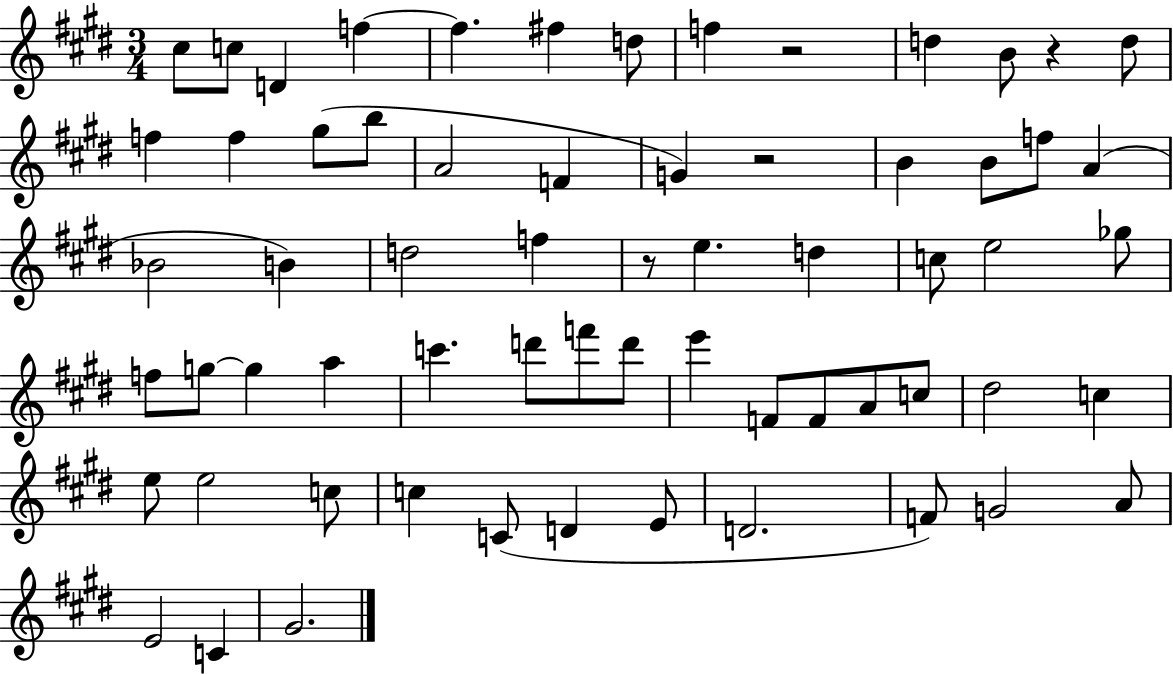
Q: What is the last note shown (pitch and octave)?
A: G#4